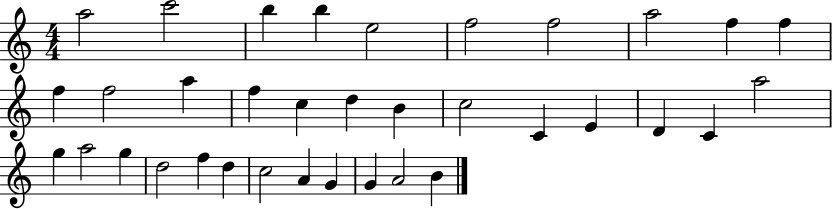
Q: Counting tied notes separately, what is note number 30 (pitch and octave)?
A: C5